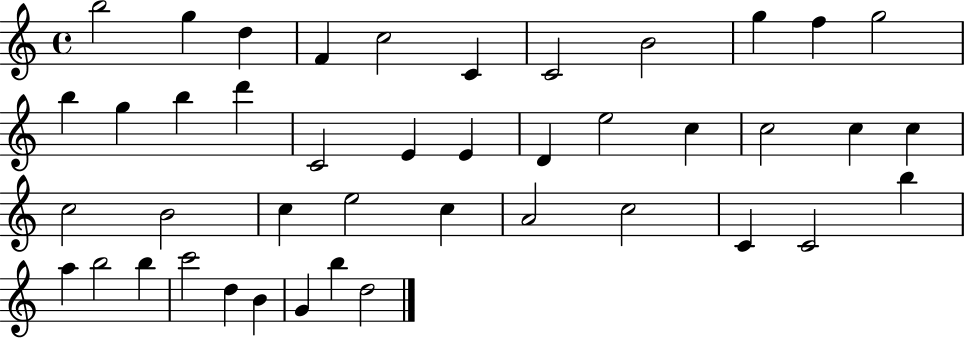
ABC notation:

X:1
T:
M:C
L:1/8
K:C
b4 g2 d2 | F2 c4 C2 | C4 B4 | g2 f2 g4 |
b2 g2 b2 d'2 | C4 E2 E2 | D2 e4 c2 | c4 c2 c2 |
c4 B4 | c2 e4 c2 | A4 c4 | C2 C4 b2 |
a2 b4 b2 | c'4 d2 B2 | G2 b2 d4 |]